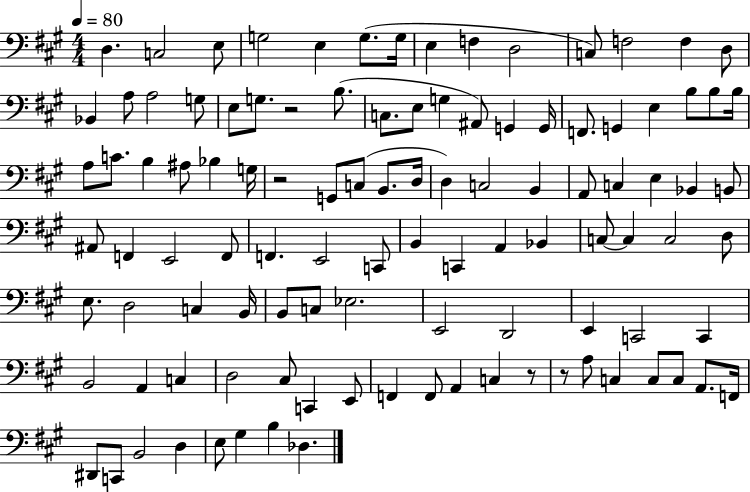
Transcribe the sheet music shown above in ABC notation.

X:1
T:
M:4/4
L:1/8
Q:1/4=80
K:A clef=bass
D,3 =C,4 E, | =G,4 E,2 (=G,3/2 =G,/2 | E,2 =F,2 D,4 | =C,) =F,4 =F,2 D, |
_B,,2 A, A,4 =G, | E, =G,3/2 z4 (B,3/2 | =C,3/2 E, =G,2 ^A,,) =G,,2 =G,,/2 | =F,,3/2 =G,,2 E,2 B, B, B,/2 |
A, =C3/2 B,2 ^A, _B,2 =G,/2 | z4 =G,, (=C, B,,3/2 D,/2 | D,2) =C,4 B,,2 | A,, =C,2 E,2 _B,,2 =B,, |
^A,, =F,,2 E,,4 =F,, | =F,,3 E,,4 =C,, | B,,2 =C,,2 A,,2 _B,,2 | =C,- =C,2 =C,4 D, |
E,3/2 D,4 =C,2 B,,/2 | B,, =C, _E,6 | E,,4 D,,4 | E,,2 =C,,4 =C,,2 |
B,,4 A,,2 =C,2 | D,4 C, =C,,2 E,, | =F,,2 =F,, A,,2 =C,2 z | z A, =C,2 =C, =C, A,,3/2 =F,,/2 |
^D,, =C,, B,,4 =D,2 | E, G,2 B,2 _D,3 |]